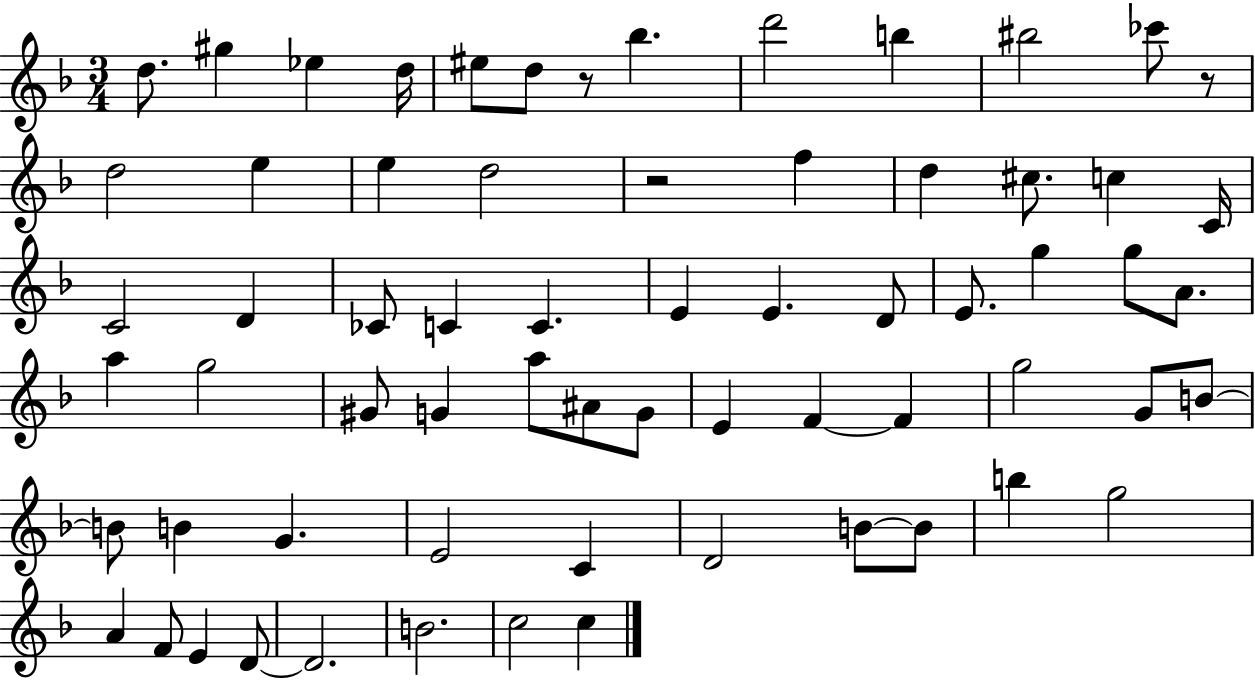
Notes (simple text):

D5/e. G#5/q Eb5/q D5/s E#5/e D5/e R/e Bb5/q. D6/h B5/q B#5/h Cb6/e R/e D5/h E5/q E5/q D5/h R/h F5/q D5/q C#5/e. C5/q C4/s C4/h D4/q Cb4/e C4/q C4/q. E4/q E4/q. D4/e E4/e. G5/q G5/e A4/e. A5/q G5/h G#4/e G4/q A5/e A#4/e G4/e E4/q F4/q F4/q G5/h G4/e B4/e B4/e B4/q G4/q. E4/h C4/q D4/h B4/e B4/e B5/q G5/h A4/q F4/e E4/q D4/e D4/h. B4/h. C5/h C5/q